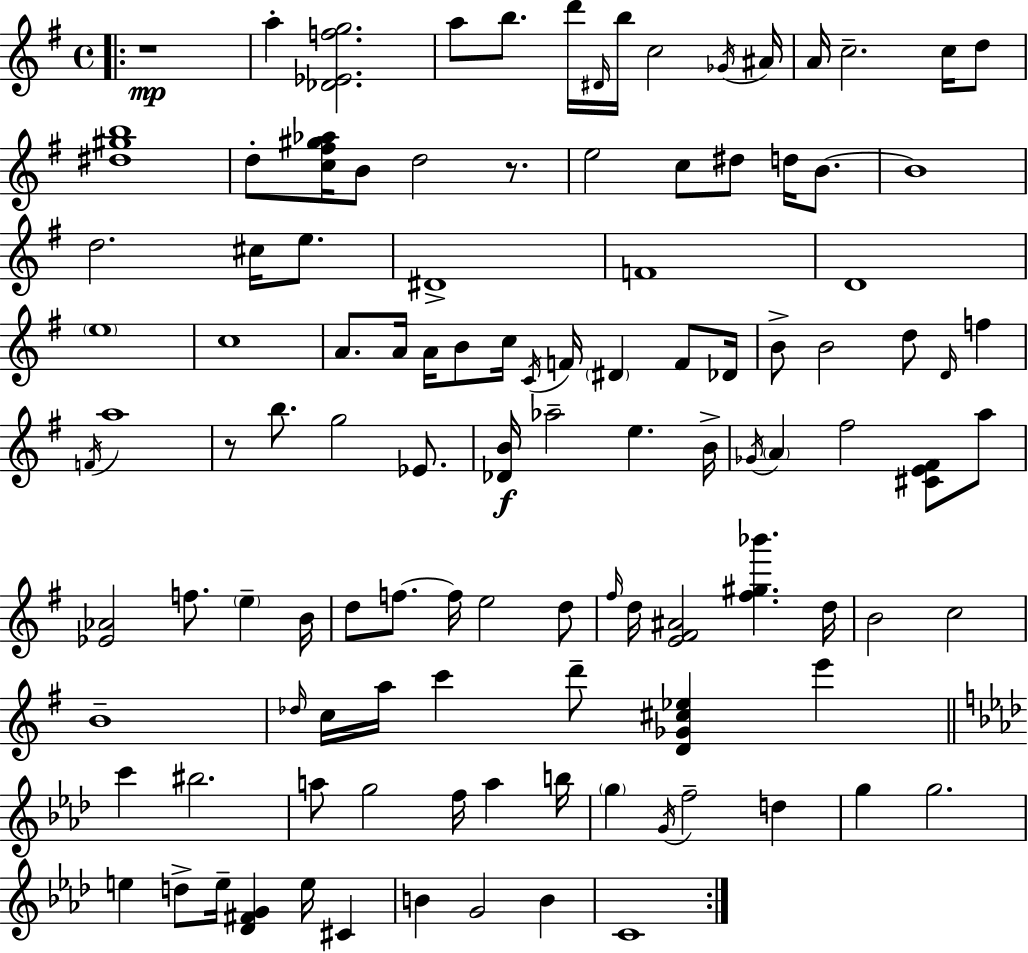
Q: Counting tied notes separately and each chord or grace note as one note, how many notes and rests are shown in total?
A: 112